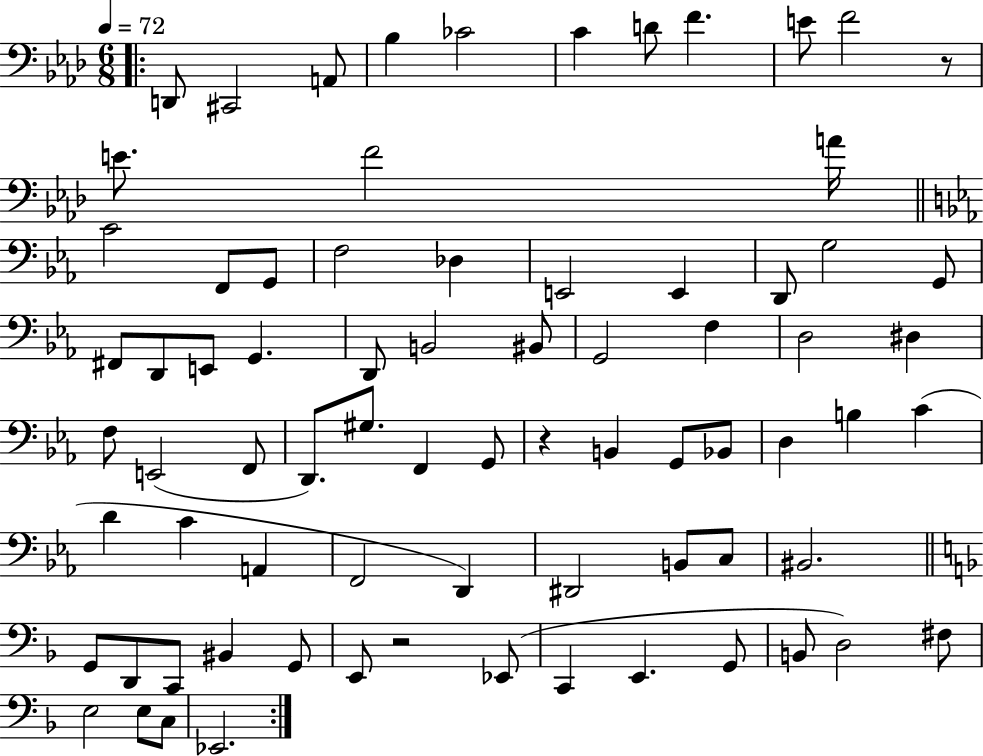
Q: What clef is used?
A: bass